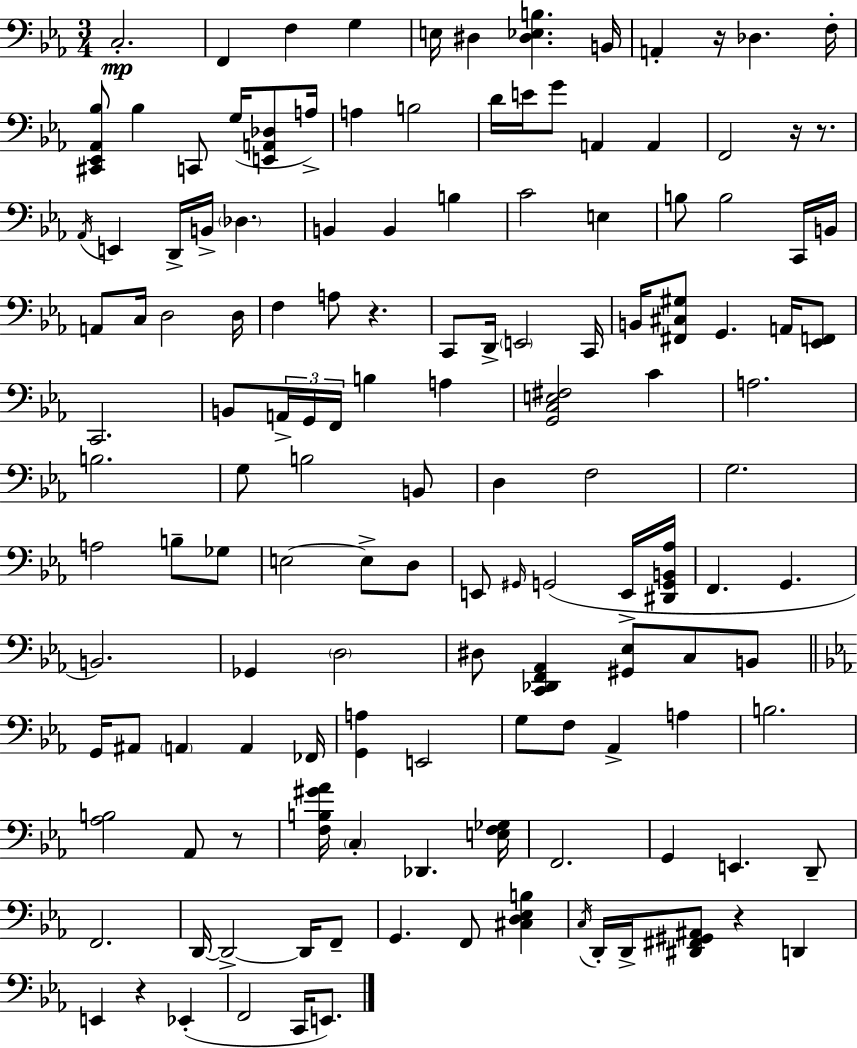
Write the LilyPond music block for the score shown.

{
  \clef bass
  \numericTimeSignature
  \time 3/4
  \key ees \major
  c2.-.\mp | f,4 f4 g4 | e16 dis4 <dis ees b>4. b,16 | a,4-. r16 des4. f16-. | \break <cis, ees, aes, bes>8 bes4 c,8 g16( <e, a, des>8 a16->) | a4 b2 | d'16 e'16 g'8 a,4 a,4 | f,2 r16 r8. | \break \acciaccatura { aes,16 } e,4 d,16-> b,16-> \parenthesize des4. | b,4 b,4 b4 | c'2 e4 | b8 b2 c,16 b,16 | \break a,8 c16 d2 d16 | f4 a8 r4. | c,8 d,16-> \parenthesize e,2 c,16 | b,16 <fis, cis gis>8 g,4. a,16 <ees, f,>8 | \break c,2. | b,8 \tuplet 3/2 { a,16-> g,16 f,16 } b4 a4 | <g, c e fis>2 c'4 | a2. | \break b2. | g8 b2 b,8 | d4 f2 | g2. | \break a2 b8-- ges8 | e2~ e8-> d8 | e,8 \grace { gis,16 } g,2( e,16-> <dis, g, b, aes>16 | f,4. g,4. | \break b,2.) | ges,4 \parenthesize d2 | dis8 <c, des, f, aes,>4 <gis, ees>8 c8 b,8 | \bar "||" \break \key c \minor g,16 ais,8 \parenthesize a,4 a,4 fes,16 | <g, a>4 e,2 | g8 f8 aes,4-> a4 | b2. | \break <aes b>2 aes,8 r8 | <f b gis' aes'>16 \parenthesize c4-. des,4. <e f ges>16 | f,2. | g,4 e,4. d,8-- | \break f,2. | d,16~ d,2->~ d,16 f,8-- | g,4. f,8 <cis d ees b>4 | \acciaccatura { c16 } d,16-. d,16-> <dis, fis, gis, ais,>8 r4 d,4 | \break e,4 r4 ees,4-.( | f,2 c,16 e,8.) | \bar "|."
}